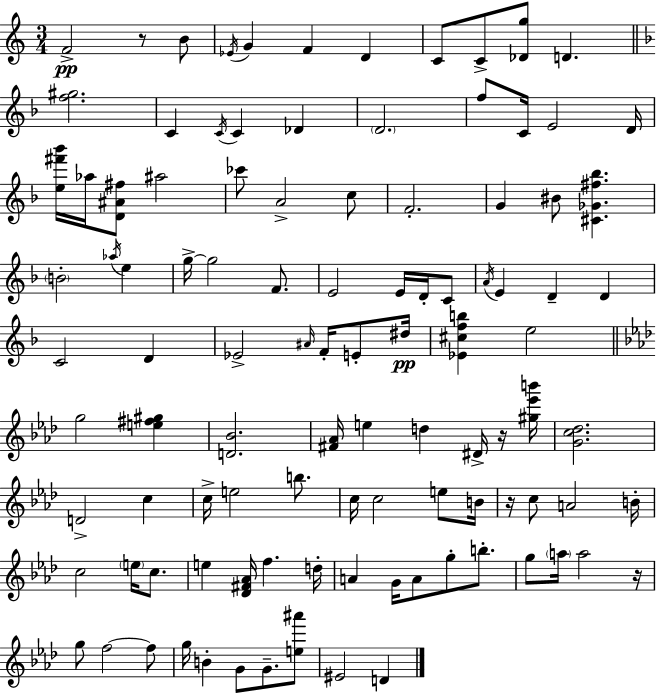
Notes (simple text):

F4/h R/e B4/e {Eb4/s} G4/q F4/q D4/q C4/e C4/e [Db4,G5]/e D4/q. [F5,G#5]/h. C4/q {C4/s} C4/q Db4/q D4/h. F5/e C4/s E4/h D4/s [E5,F#6,Bb6]/s Ab5/s [D4,A#4,F#5]/e A#5/h Cb6/e A4/h C5/e F4/h. G4/q B#4/e [C#4,Gb4,F#5,Bb5]/q. B4/h {Ab5/s} E5/q G5/s G5/h F4/e. E4/h E4/s D4/s C4/e {A4/s} E4/q D4/q D4/q C4/h D4/q Eb4/h {A#4/s} F4/s E4/e D#5/s [Eb4,C#5,F5,B5]/q E5/h G5/h [E5,F#5,G#5]/q [D4,Bb4]/h. [F#4,Ab4]/s E5/q D5/q D#4/s R/s [G#5,Eb6,B6]/s [G4,C5,Db5]/h. D4/h C5/q C5/s E5/h B5/e. C5/s C5/h E5/e B4/s R/s C5/e A4/h B4/s C5/h E5/s C5/e. E5/q [Db4,F#4,Ab4]/s F5/q. D5/s A4/q G4/s A4/e G5/e B5/e. G5/e A5/s A5/h R/s G5/e F5/h F5/e G5/s B4/q G4/e G4/e. [E5,A#6]/e E#4/h D4/q